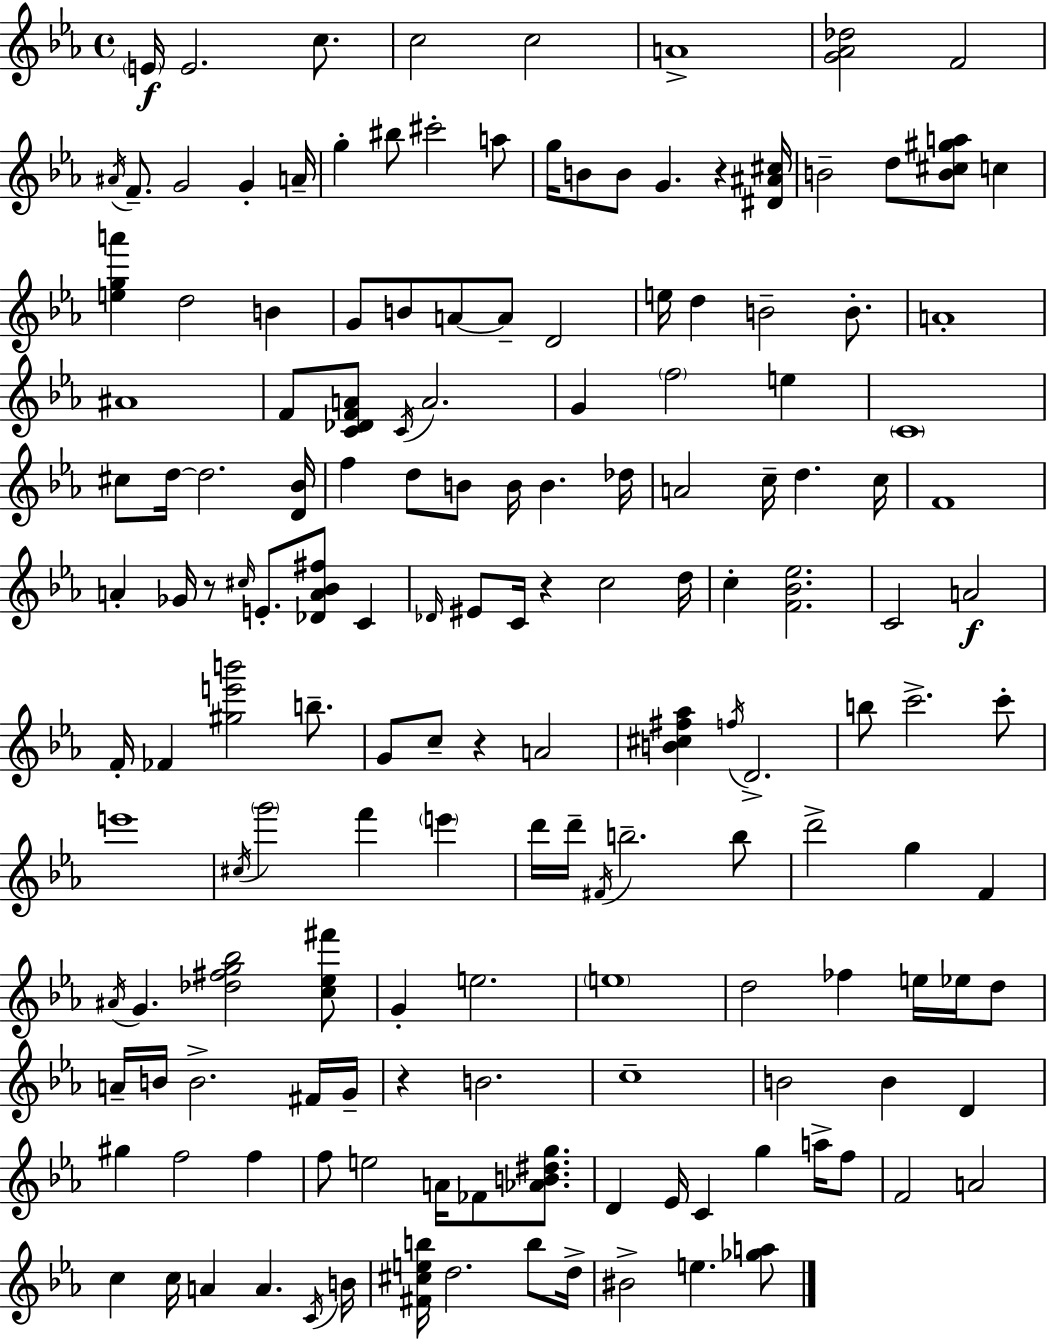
X:1
T:
M:C
L:1/8
K:Cm
!f!=E/2 =E6 c3/2 | c4 c4 | !accent!=A8 | [GA_d]4 F4 |
{/^A/2} !tenuto!F3/2 G4 .G2 !tenuto!=A/2 | .g2 ^b .^c'4 =a | g/2 =B =B G3 z2 [^D^A^c]/2 | !tenuto!=B4 d [=B^c^g=a] =c2 |
[=eg=a']2 d4 =B2 | G =B =A- !tenuto!=A D4 | =e/2 d2 !tenuto!=B4 .=B3/2 | .=A8 |
^A8 | F [C_DF=A] {/C/2} =A6 | G2 f4 =e2 | C8 |
^c d/2- d6 [DB]/2 | f2 d =B =B/2 =B3 _d/2 | =A4 !tenuto!c/2 d3 c/2 | F8 |
.=A2 _G/2 z {^c/2} .=E3/2 [_D=AB^f] =C2 | {_D/2} ^E C/2 z2 c4 =d/2 | .c2 [FBe]6 | C4 !f!=A4 |
.F/2 _F2 [^g=e'=b']4 !tenuto!=b3/2 | G !tenuto!c z2 =A4 | [=B^c^fa]2 {/=f/2} !accent!D6 | =b !accent!c'6 .c' |
=e'8 | {/^c/2} g'4 f'2 =e'2 | d'/2 !tenuto!d'/2 {/^F/2} !tenuto!=b6 =b | !accent!d'4 g2 F2 |
{/^A/2} G3 [_d^fgb]4 [ce^f'] | .G2 =e6 | =e8 | d4 _f2 =e/2 _e/2 d |
!tenuto!=A/2 =B/2 !accent!=B6 ^F/2 !tenuto!G/2 | z2 =B6 | !tenuto!c8 | =B4 =B2 D2 |
^g2 f4 f2 | f =e4 =A/2 _F [_A=B^dg]3/2 | D2 E/2 C2 g2 !accent!=a/2 f | F4 =A4 |
c2 c/2 =A2 =A3 {/C/2} =B/2 | [^F^c=e=b]/2 d6 =b !accent!d/2 | !accent!^B4 =e3 [_g=a] |]